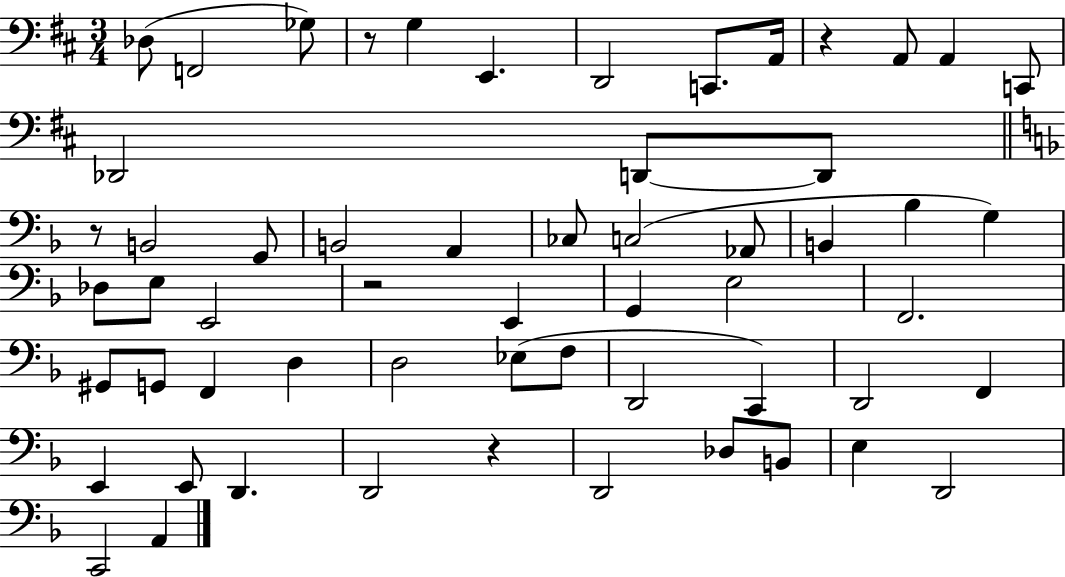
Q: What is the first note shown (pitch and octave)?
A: Db3